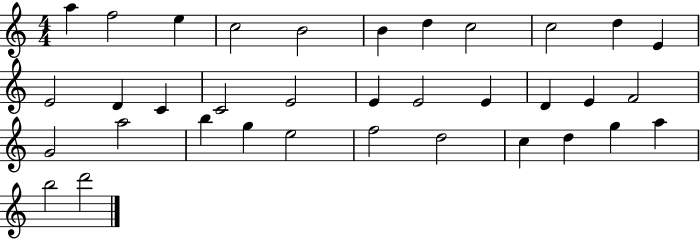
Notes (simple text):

A5/q F5/h E5/q C5/h B4/h B4/q D5/q C5/h C5/h D5/q E4/q E4/h D4/q C4/q C4/h E4/h E4/q E4/h E4/q D4/q E4/q F4/h G4/h A5/h B5/q G5/q E5/h F5/h D5/h C5/q D5/q G5/q A5/q B5/h D6/h